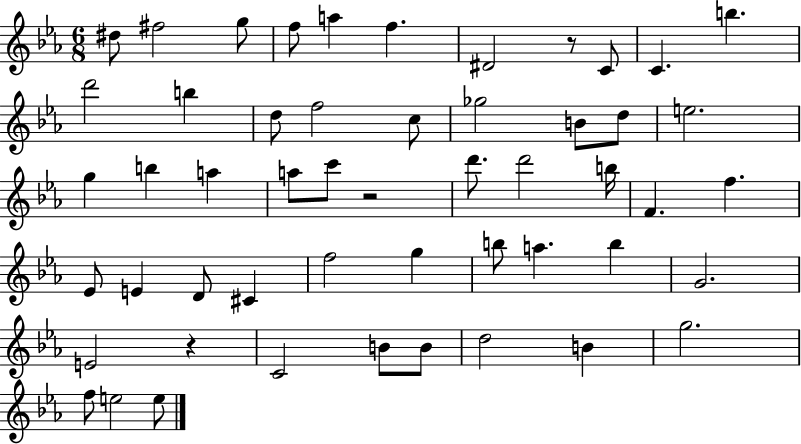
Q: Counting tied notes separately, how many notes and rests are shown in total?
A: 52